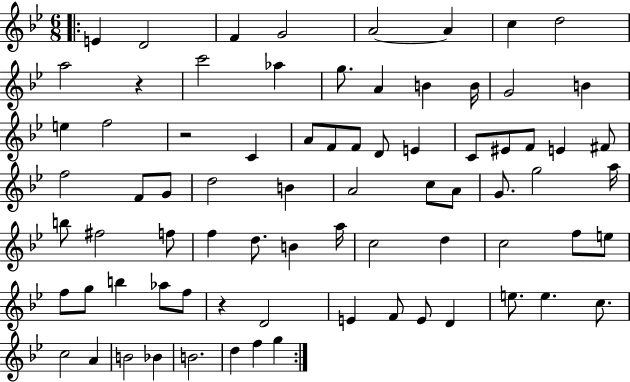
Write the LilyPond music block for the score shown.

{
  \clef treble
  \numericTimeSignature
  \time 6/8
  \key bes \major
  \repeat volta 2 { \bar ".|:" e'4 d'2 | f'4 g'2 | a'2~ a'4 | c''4 d''2 | \break a''2 r4 | c'''2 aes''4 | g''8. a'4 b'4 b'16 | g'2 b'4 | \break e''4 f''2 | r2 c'4 | a'8 f'8 f'8 d'8 e'4 | c'8 eis'8 f'8 e'4 fis'8 | \break f''2 f'8 g'8 | d''2 b'4 | a'2 c''8 a'8 | g'8. g''2 a''16 | \break b''8 fis''2 f''8 | f''4 d''8. b'4 a''16 | c''2 d''4 | c''2 f''8 e''8 | \break f''8 g''8 b''4 aes''8 f''8 | r4 d'2 | e'4 f'8 e'8 d'4 | e''8. e''4. c''8. | \break c''2 a'4 | b'2 bes'4 | b'2. | d''4 f''4 g''4 | \break }
}